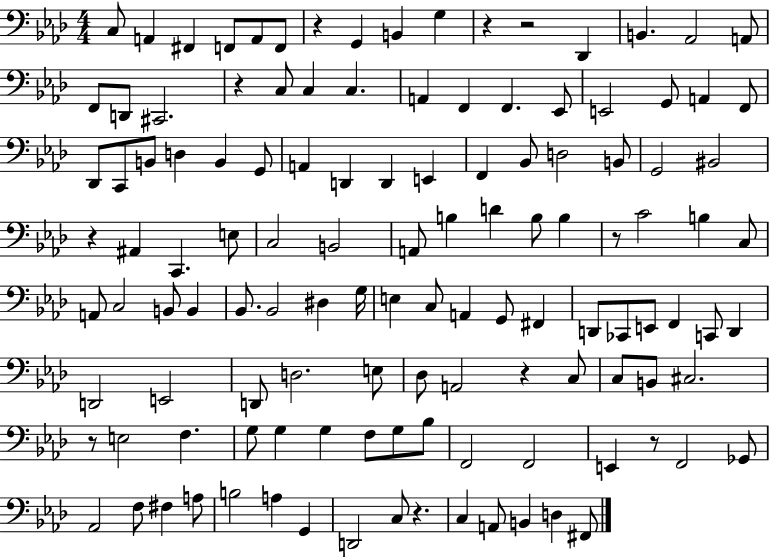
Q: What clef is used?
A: bass